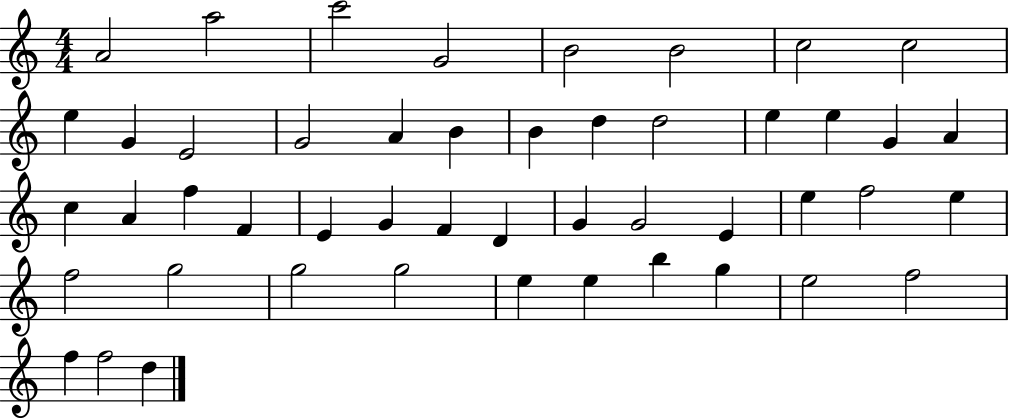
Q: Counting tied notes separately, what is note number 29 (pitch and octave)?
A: D4